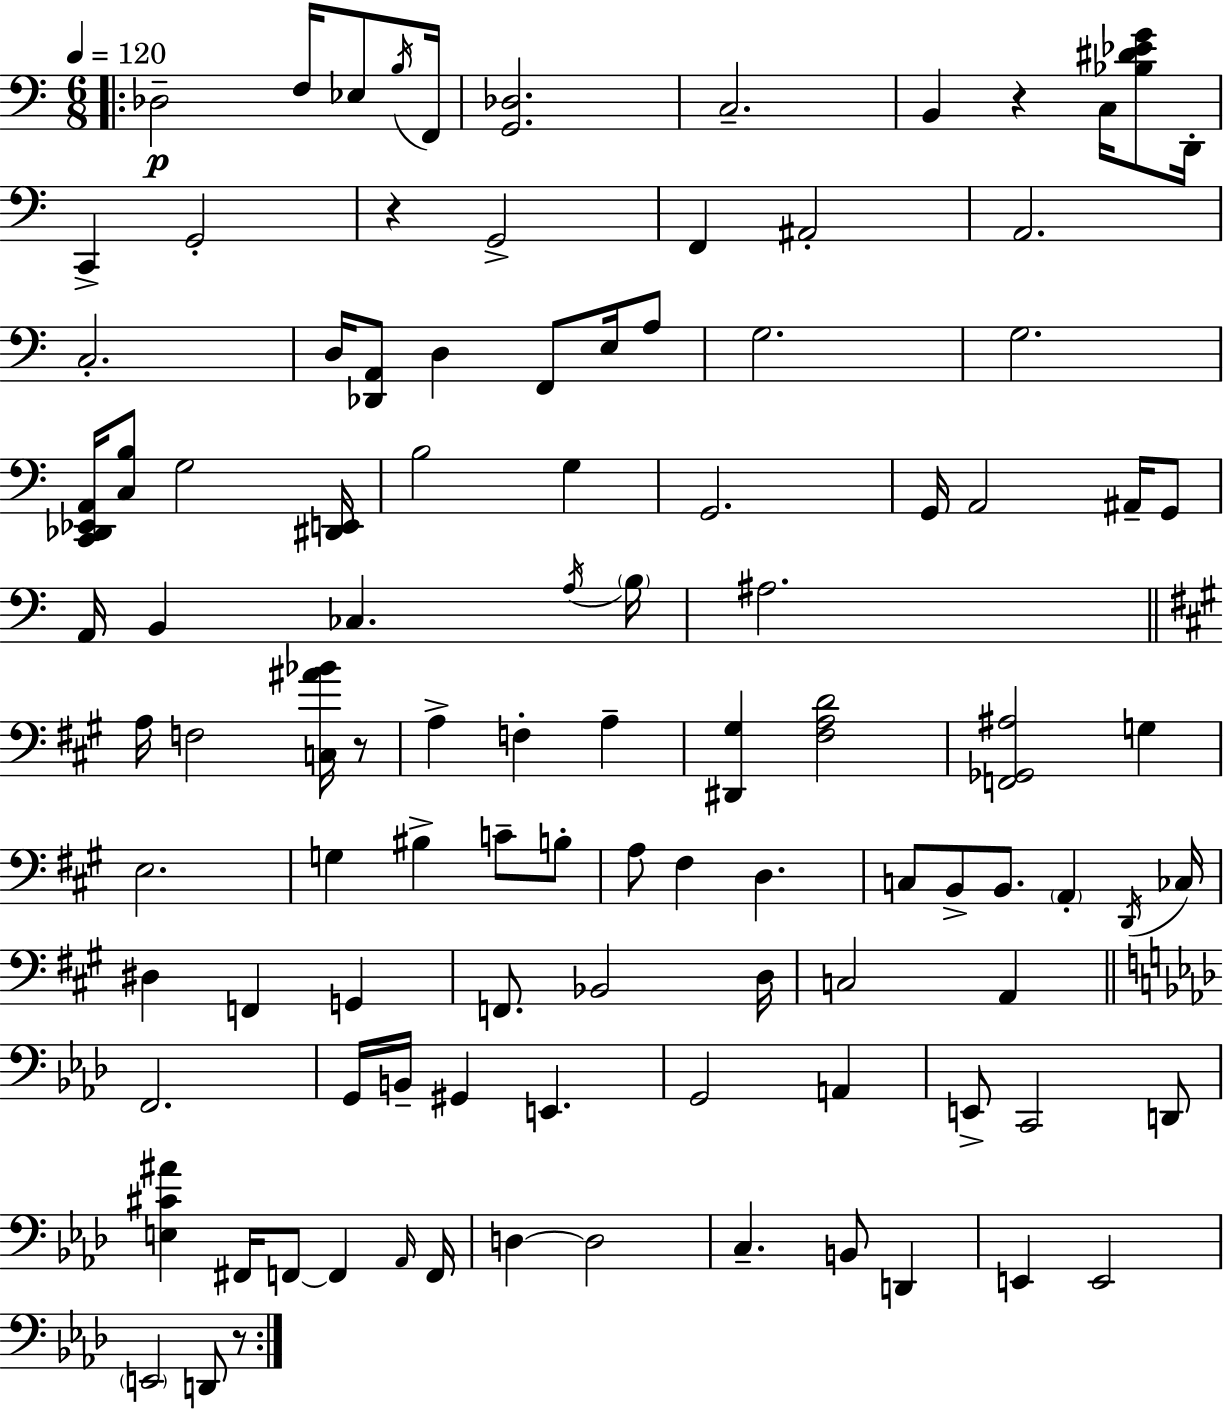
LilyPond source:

{
  \clef bass
  \numericTimeSignature
  \time 6/8
  \key c \major
  \tempo 4 = 120
  \repeat volta 2 { \bar ".|:" des2--\p f16 ees8 \acciaccatura { b16 } f,16 | <g, des>2. | c2.-- | b,4 r4 c16 <bes dis' ees' g'>8 d,16-. | \break c,4-> g,2-. | r4 g,2-> | f,4 ais,2-. | a,2. | \break c2.-. | d16 <des, a,>8 d4 f,8 e16 a8 | g2. | g2. | \break <c, des, ees, a,>16 <c b>8 g2 <dis, e,>16 | b2 g4 | g,2. | g,16 a,2 ais,16-- g,8 | \break a,16 b,4 ces4. \acciaccatura { a16 } \parenthesize b16 | ais2. | \bar "||" \break \key a \major a16 f2 <c ais' bes'>16 r8 | a4-> f4-. a4-- | <dis, gis>4 <fis a d'>2 | <f, ges, ais>2 g4 | \break e2. | g4 bis4-> c'8-- b8-. | a8 fis4 d4. | c8 b,8-> b,8. \parenthesize a,4-. \acciaccatura { d,16 } ces16 | \break dis4 f,4 g,4 | f,8. bes,2 d16 | c2 a,4 | \bar "||" \break \key aes \major f,2. | g,16 b,16-- gis,4 e,4. | g,2 a,4 | e,8-> c,2 d,8 | \break <e cis' ais'>4 fis,16 f,8~ f,4 \grace { aes,16 } f,16 | d4~ d2 | c4.-- b,8 d,4 | e,4 e,2 | \break \parenthesize e,2 d,8 r8 | }
}